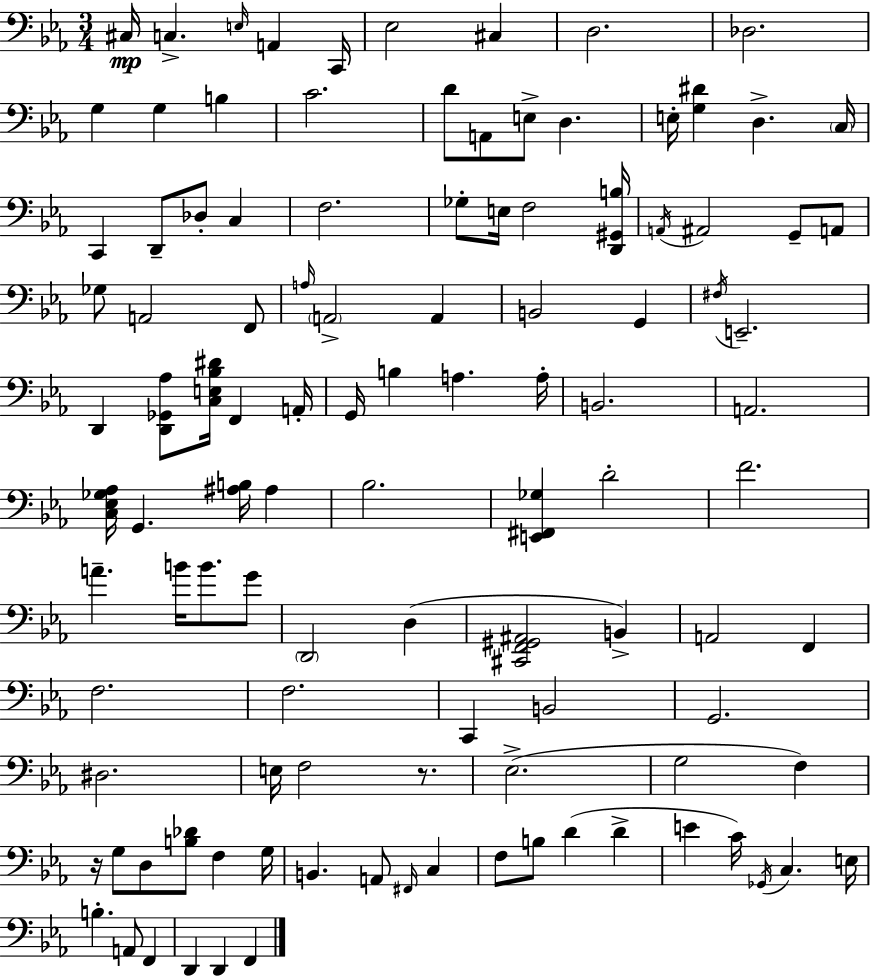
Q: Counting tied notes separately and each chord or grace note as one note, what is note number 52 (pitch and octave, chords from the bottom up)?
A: A3